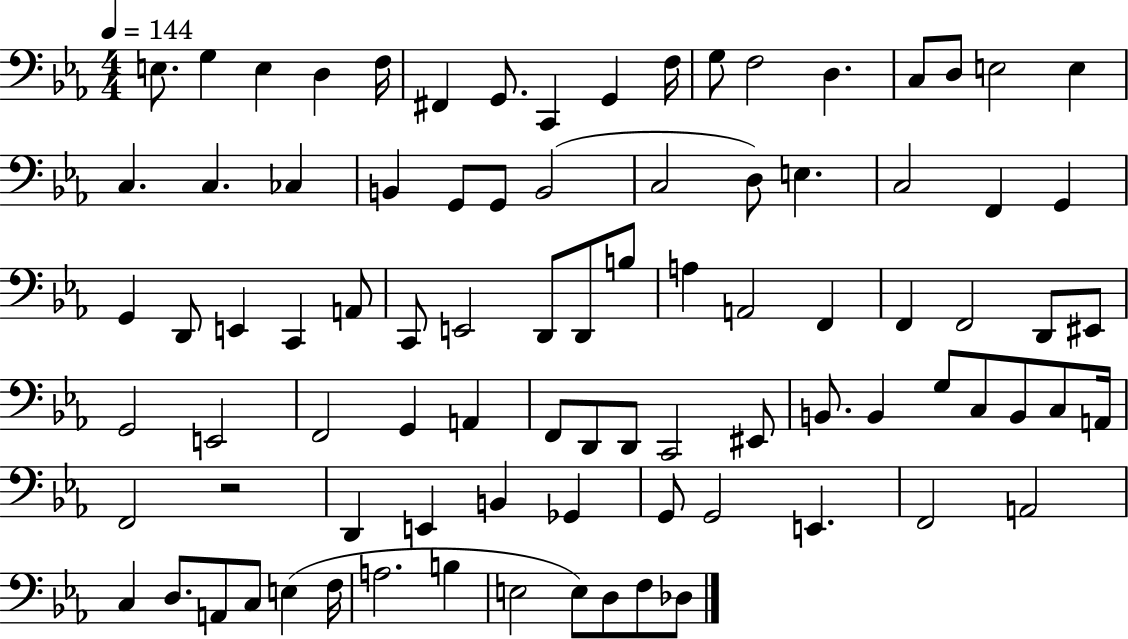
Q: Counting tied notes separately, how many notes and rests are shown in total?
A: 88